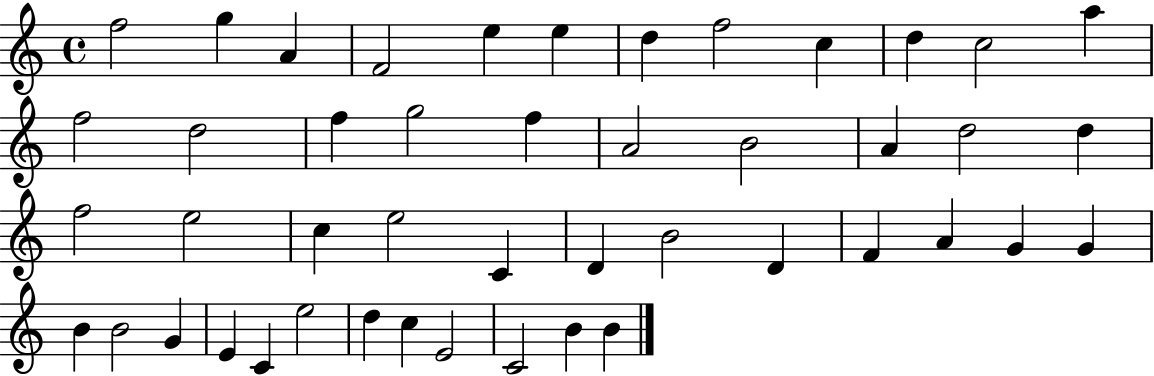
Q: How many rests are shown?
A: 0